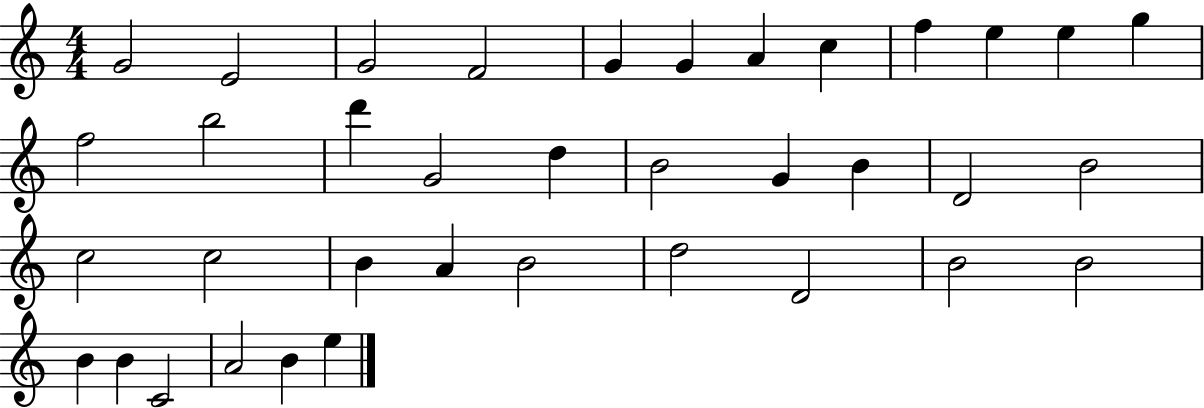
G4/h E4/h G4/h F4/h G4/q G4/q A4/q C5/q F5/q E5/q E5/q G5/q F5/h B5/h D6/q G4/h D5/q B4/h G4/q B4/q D4/h B4/h C5/h C5/h B4/q A4/q B4/h D5/h D4/h B4/h B4/h B4/q B4/q C4/h A4/h B4/q E5/q